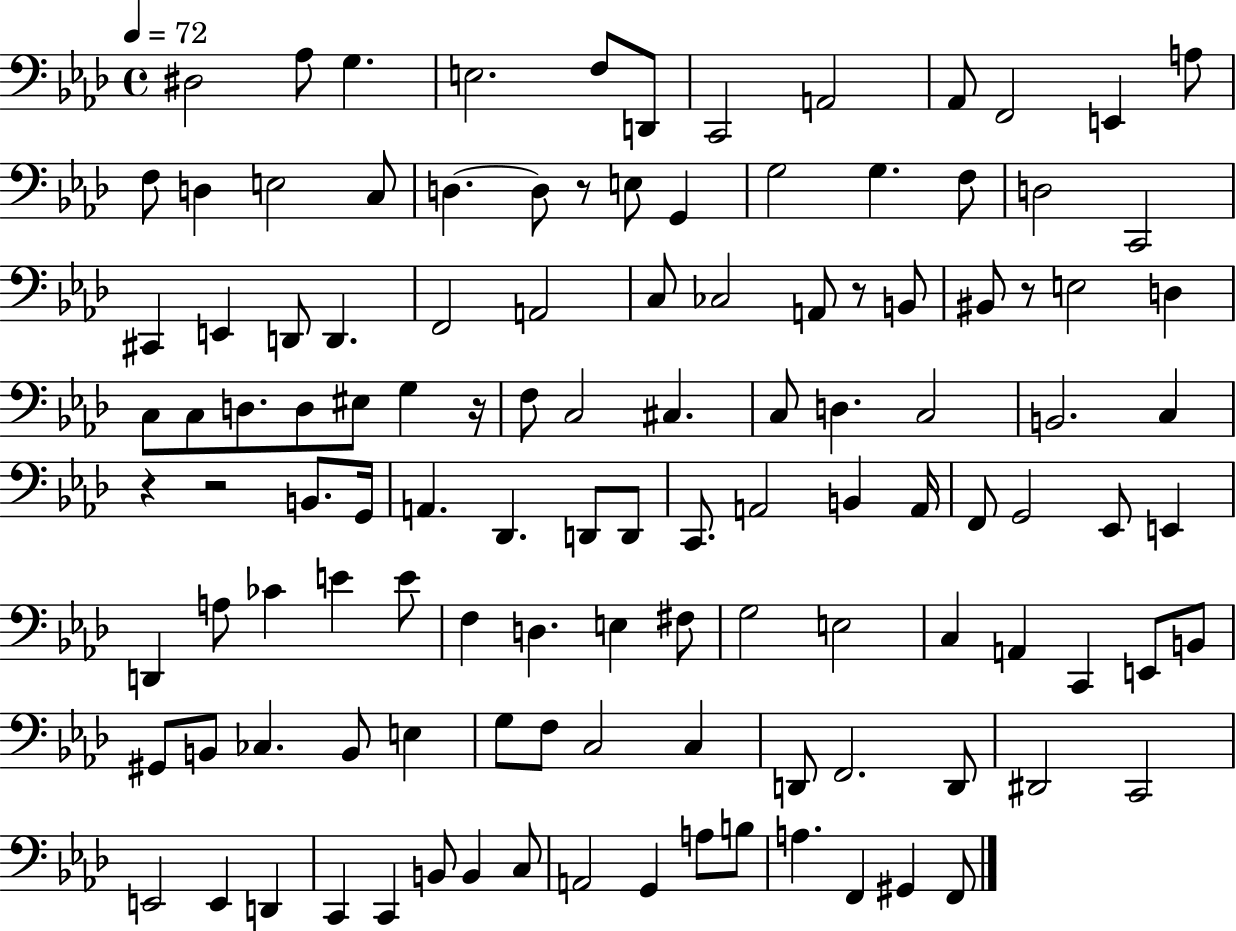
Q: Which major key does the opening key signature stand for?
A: Ab major